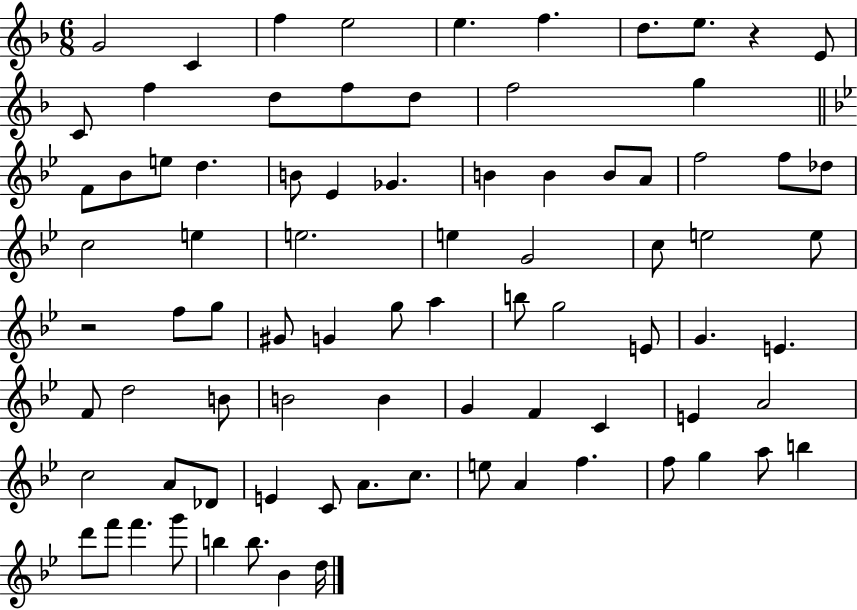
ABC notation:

X:1
T:
M:6/8
L:1/8
K:F
G4 C2 | f2 e4 | e3 f3 | d3/2 e3/2 z2 E |
C f2 d f d | f4 g2 ||
K:Bb
F B =e d3 | =B E2 _G3 | =B2 =B2 =B A | f4 f _d |
c4 =e2 | =e6 | =e2 G4 | c =e4 =e |
z4 f g | ^G =G2 =g a2 | =b g4 =E | G3 =E3 |
F d4 =B | =B4 =B2 | G2 F2 C2 | =E2 A4 |
c4 A _D | =E2 C A3/2 c3/2 | =e A2 f3 | f g2 a =b2 |
d' f' f'3 g' | =b2 =b3/2 _B2 d/2 |]